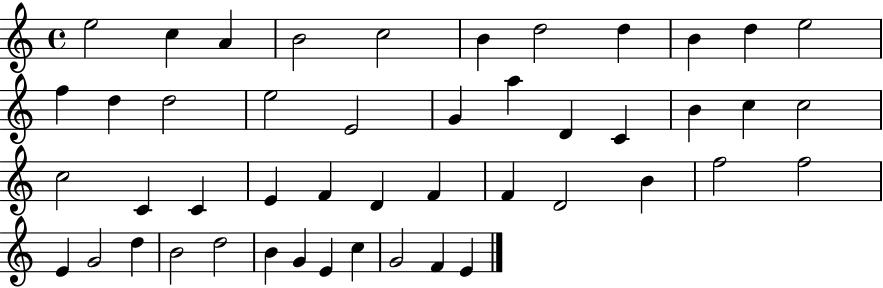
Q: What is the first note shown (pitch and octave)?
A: E5